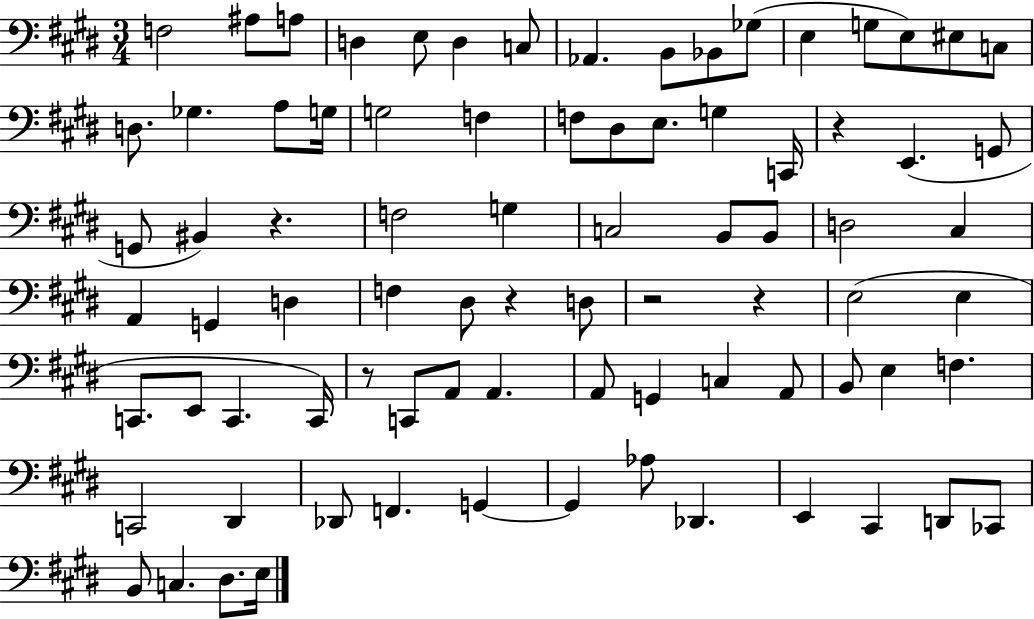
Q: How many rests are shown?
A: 6